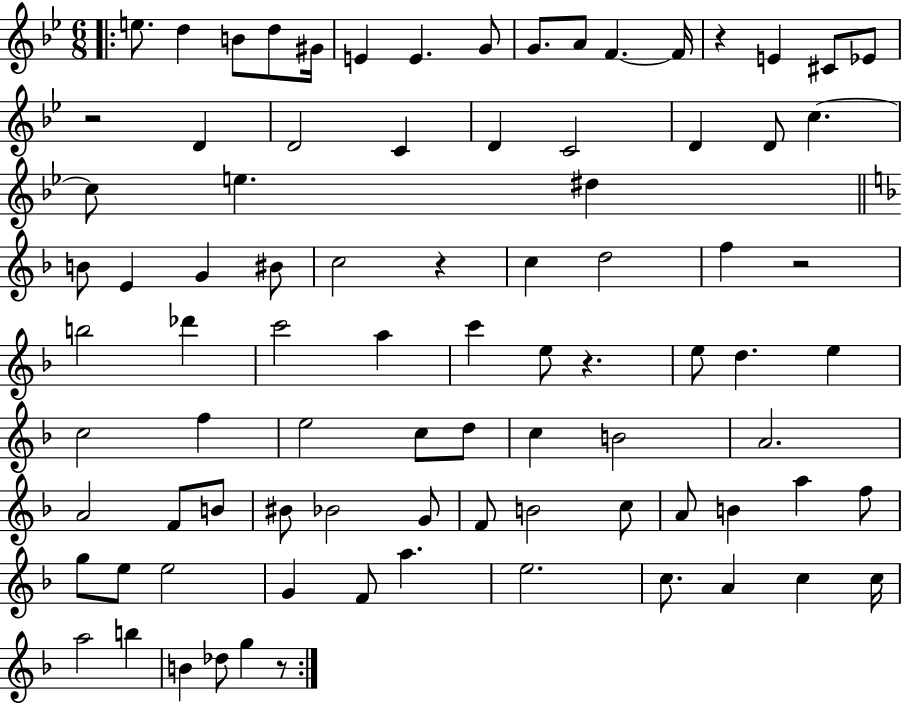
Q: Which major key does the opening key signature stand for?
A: Bb major